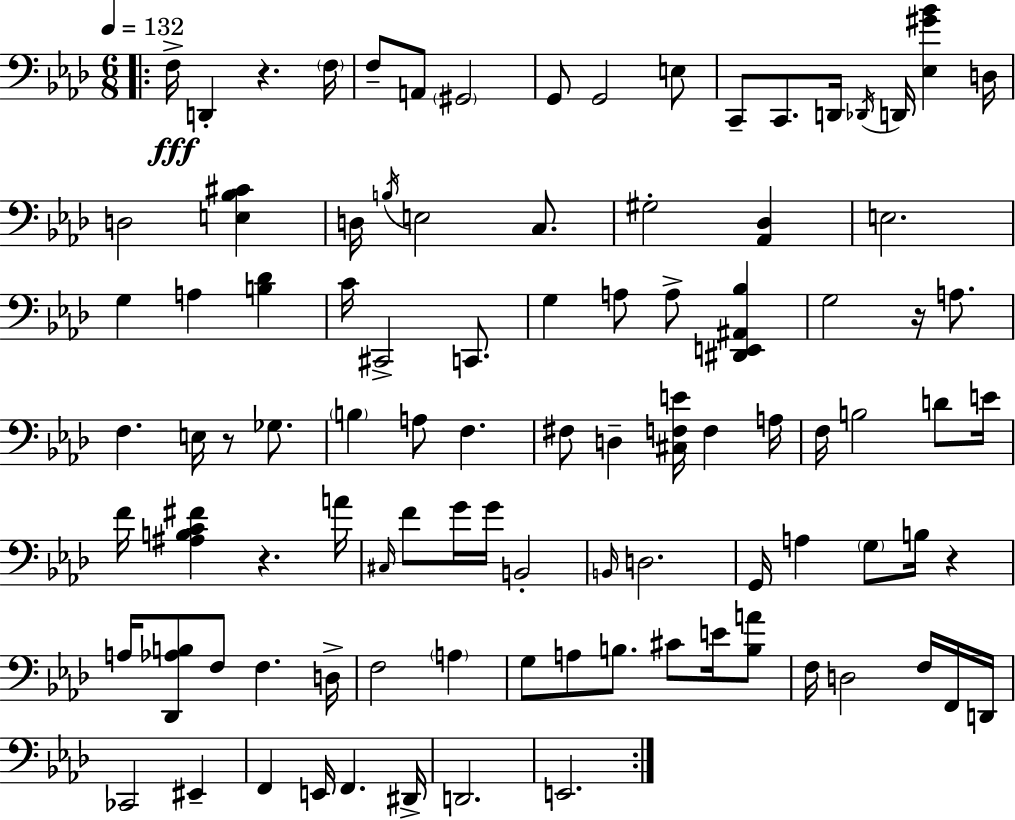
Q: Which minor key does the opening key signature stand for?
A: F minor